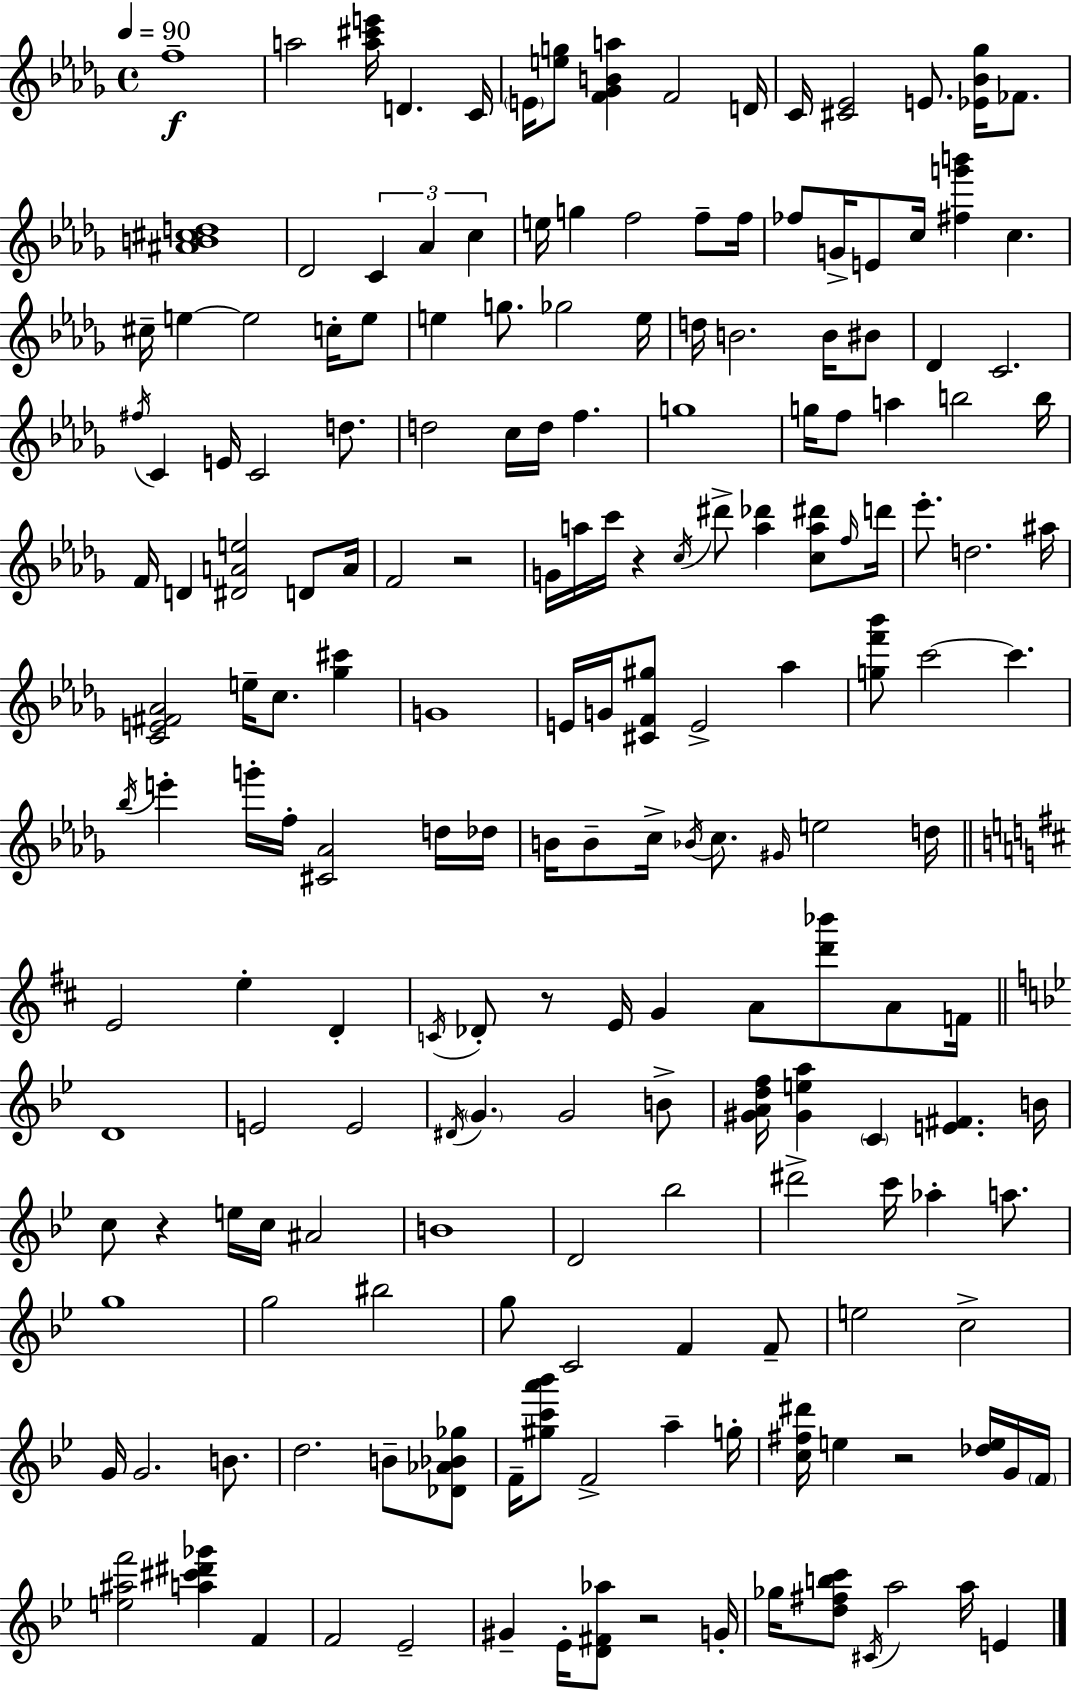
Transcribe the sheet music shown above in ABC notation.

X:1
T:
M:C
L:1/8
Q:1/4=90
K:Bbm
!f!!tenuto!f8 | =a4 [=a^c'=e']/2 =D3 =C/2 | =E/2 [=e=g] [F_G=B=a]2 F4 =D/2 | C/2 [^CE]4 =E3/2 [_EBg]/2 _F3/2 |
[^A=B^c=d]8 | D4 (3C2 A2 c2 | =e/2 =g2 f4 !tenuto!f f/2 | _f !accent!=G/2 =E c/2 [^f=g'=b']2 c3 |
!tenuto!^c/2 =e2- =e4 .=c/2 =e | =e2 =g3/2 _g4 =e/2 | =d/2 =B6 =B/2 ^B | D2 C6 |
{/^f/2} C2 =E/2 C4 =d3/2 | =d4 c/2 =d/2 f3 | =g8 | =g/2 f =a2 =b4 =b/2 |
F/2 =D2 [^D=A=e]4 =D =A/2 | F4 z4 | =G/2 =a/2 c'/2 z2 {/c/2} !accent!^d' [=a_d']2 [c=a^d'] {f/2} =d'/2 | .e'3/2 =d6 ^a/2 |
[C=E^FA]4 !tenuto!=e/2 c3/2 [g^c']2 | =G8 | =E/2 =G/2 [^CF^g] !accent!=E4 a2 | [=gf'b'] c'4- c'3 |
{/b/2} .=e'2 .=g'/2 .f/2 [^CA]4 =d/2 _d/2 | =B/2 !tenuto!=B !accent!c/2 {/_B/2} c3/2 {^G/2} =e4 =d/2 ||
K:D
E4 .e2 .D2 | {/=C/2} ._D z E/2 G2 A [=d'_b'] A =F/2 ||
K:Gm
D8 | =E4 =E4 | {/^D/2} G3 G4 !accent!=B | [^GAdf]/2 [^G=ea]2 C2 [=E^F]3 =B/2 |
c z2 =e/2 c/2 ^A4 | =B8 | D4 b4 | !accent!^d'4 c'/2 ._a2 =a3/2 |
g8 | g4 ^b4 | g C4 F2 !tenuto!F | =e4 !accent!c4 |
G/2 G6 =B3/2 | d6 !tenuto!=B [_D_A_B_g] | !tenuto!F/2 [^gc'a'b'] !accent!F4 !tenuto!a2 .=g/2 | [c^f^d']/2 =e2 z4 [_d=e]/2 G/2 =F/2 |
[=e^af']4 [=a^c'^d'_g']2 F2 | F4 !tenuto!E4 | !tenuto!^G2 .E/2 [D^F_a] z4 .=G/2 | _g/2 [d^f=bc'] {/^C/2} a4 a/2 =E2 |]